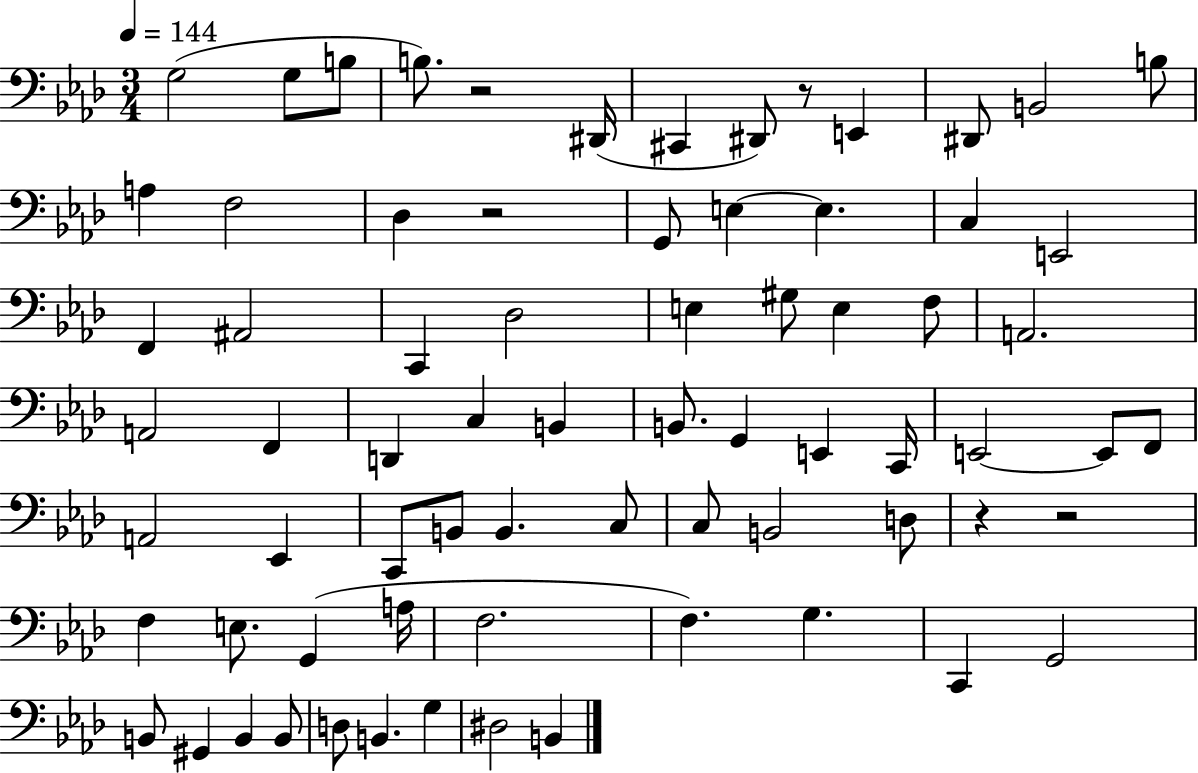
{
  \clef bass
  \numericTimeSignature
  \time 3/4
  \key aes \major
  \tempo 4 = 144
  g2( g8 b8 | b8.) r2 dis,16( | cis,4 dis,8) r8 e,4 | dis,8 b,2 b8 | \break a4 f2 | des4 r2 | g,8 e4~ e4. | c4 e,2 | \break f,4 ais,2 | c,4 des2 | e4 gis8 e4 f8 | a,2. | \break a,2 f,4 | d,4 c4 b,4 | b,8. g,4 e,4 c,16 | e,2~ e,8 f,8 | \break a,2 ees,4 | c,8 b,8 b,4. c8 | c8 b,2 d8 | r4 r2 | \break f4 e8. g,4( a16 | f2. | f4.) g4. | c,4 g,2 | \break b,8 gis,4 b,4 b,8 | d8 b,4. g4 | dis2 b,4 | \bar "|."
}